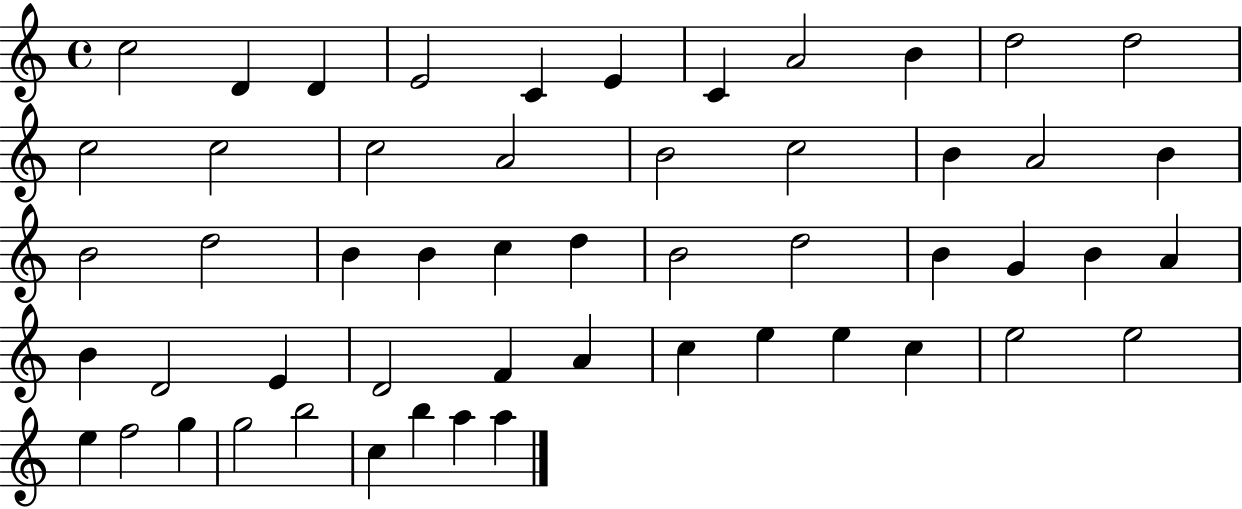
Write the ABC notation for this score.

X:1
T:
M:C
L:1/8
K:C
c4 D2 D2 | E4 C2 E2 | C2 A4 B2 | d4 d4 |
c4 c4 | c4 A4 | B4 c4 | B2 A4 B2 |
B4 d4 | B2 B2 c2 d2 | B4 d4 | B2 G2 B2 A2 |
B2 D4 E2 | D4 F2 A2 | c2 e2 e2 c2 | e4 e4 |
e2 f4 g2 | g4 b4 | c2 b2 a2 a2 |]